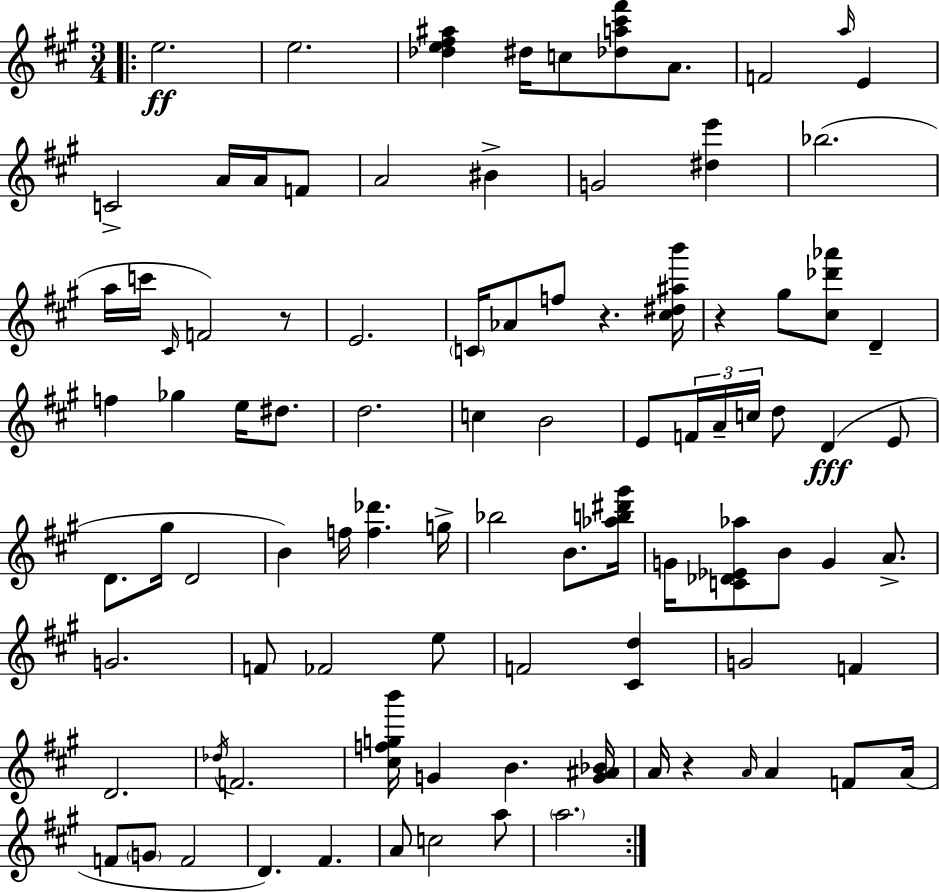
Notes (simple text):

E5/h. E5/h. [Db5,E5,F#5,A#5]/q D#5/s C5/e [Db5,A5,C#6,F#6]/e A4/e. F4/h {A5/s} E4/q C4/h A4/s A4/s F4/e A4/h B#4/q G4/h [D#5,E6]/q Bb5/h. A5/s C6/s {C#4/s} F4/h R/e E4/h. C4/s Ab4/e F5/e R/q. [C#5,D#5,A#5,B6]/s R/q G#5/e [C#5,Db6,Ab6]/e D4/q F5/q Gb5/q E5/s D#5/e. D5/h. C5/q B4/h E4/e 3(F4/s A4/s C5/s) D5/e D4/q E4/e D4/e. G#5/s D4/h B4/q F5/s [F5,Db6]/q. G5/s Bb5/h B4/e. [Ab5,B5,D#6,G#6]/s G4/s [C4,Db4,Eb4,Ab5]/e B4/e G4/q A4/e. G4/h. F4/e Fb4/h E5/e F4/h [C#4,D5]/q G4/h F4/q D4/h. {Db5/s} F4/h. [C#5,F5,G5,B6]/s G4/q B4/q. [G4,A#4,Bb4]/s A4/s R/q {A4/s} A4/q F4/e A4/s F4/e G4/e F4/h D4/q. F#4/q. A4/e C5/h A5/e A5/h.